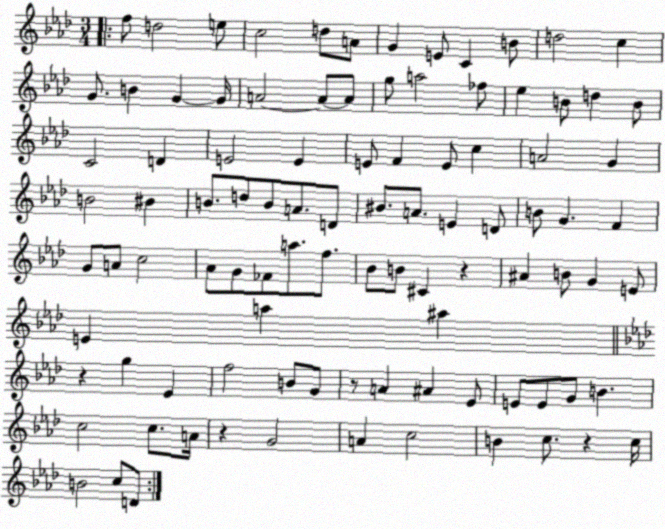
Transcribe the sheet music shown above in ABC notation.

X:1
T:
M:3/4
L:1/8
K:Ab
|: f =d4 =e | c4 =d =A | G2 =E C2 =B | =d4 c2 |
G3/2 =B2 G2- G/2 | =A4- =A- =A | g =a4 _f | e2 =B =d2 =B |
C4 =D2 | =E4 =E2 | =E F2 =E c2 | =A4 G2 |
=B4 ^B2 | =B3/2 =d =B =A3/2 =D | ^B3/2 =A3/2 =E2 =D | =B G3 F2 |
G =A c4 | A G _F =a3/2 =f3/2 | B =B ^C2 z2 | ^A2 =B G2 =E |
=E2 =a2 ^a2 ||
K:Ab
z2 g2 E2 | f4 =B G | z =A2 ^A2 E | =E =E G =B3 |
c4 c3/2 =A/2 | z2 G4 | =A2 c4 | =B2 c3/2 z2 c/2 |
=B4 c =D :|